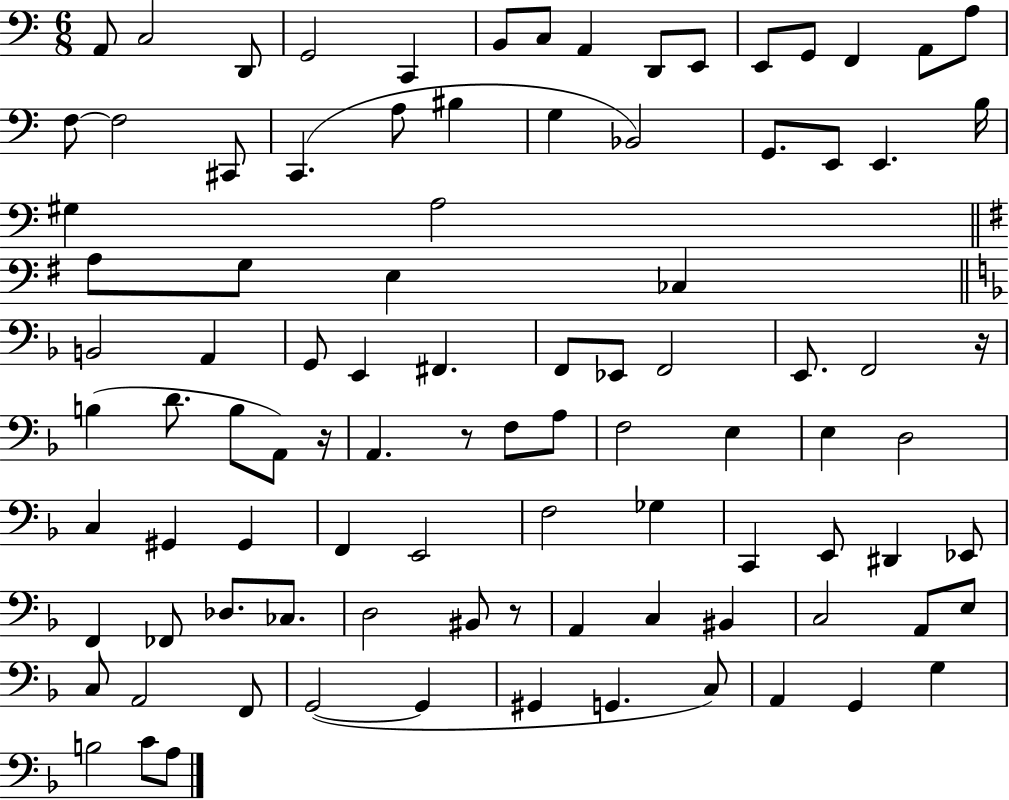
A2/e C3/h D2/e G2/h C2/q B2/e C3/e A2/q D2/e E2/e E2/e G2/e F2/q A2/e A3/e F3/e F3/h C#2/e C2/q. A3/e B#3/q G3/q Bb2/h G2/e. E2/e E2/q. B3/s G#3/q A3/h A3/e G3/e E3/q Cb3/q B2/h A2/q G2/e E2/q F#2/q. F2/e Eb2/e F2/h E2/e. F2/h R/s B3/q D4/e. B3/e A2/e R/s A2/q. R/e F3/e A3/e F3/h E3/q E3/q D3/h C3/q G#2/q G#2/q F2/q E2/h F3/h Gb3/q C2/q E2/e D#2/q Eb2/e F2/q Fb2/e Db3/e. Cb3/e. D3/h B#2/e R/e A2/q C3/q B#2/q C3/h A2/e E3/e C3/e A2/h F2/e G2/h G2/q G#2/q G2/q. C3/e A2/q G2/q G3/q B3/h C4/e A3/e